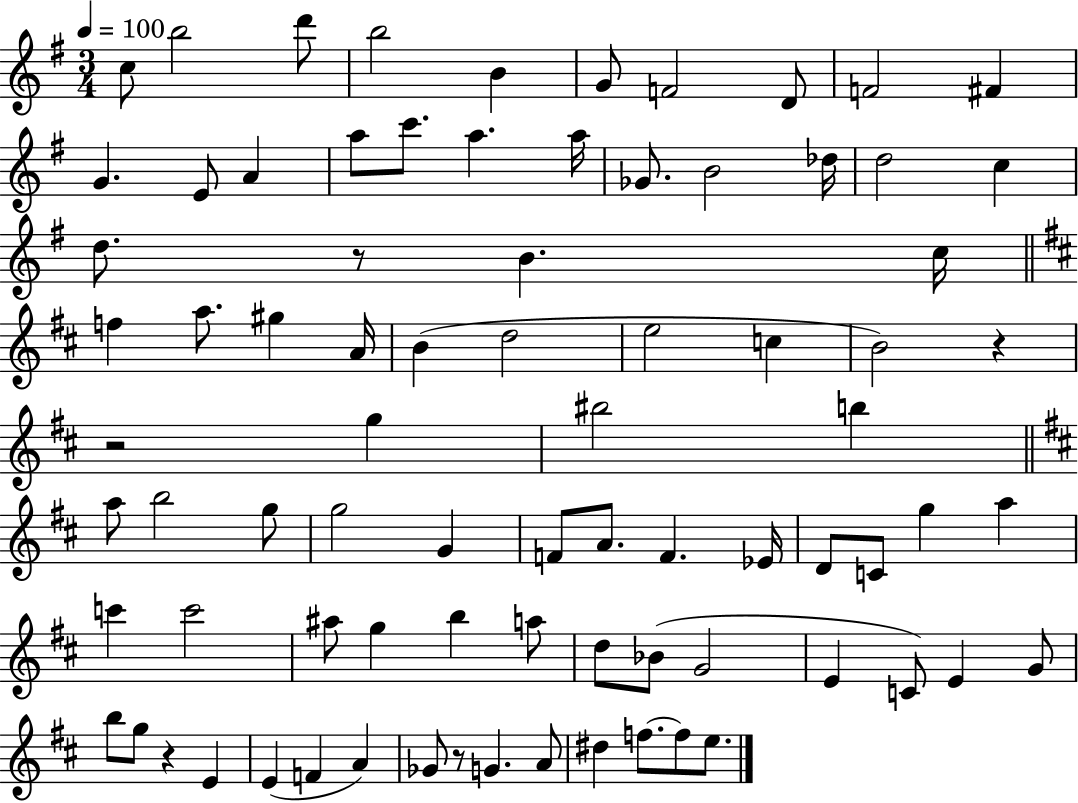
C5/e B5/h D6/e B5/h B4/q G4/e F4/h D4/e F4/h F#4/q G4/q. E4/e A4/q A5/e C6/e. A5/q. A5/s Gb4/e. B4/h Db5/s D5/h C5/q D5/e. R/e B4/q. C5/s F5/q A5/e. G#5/q A4/s B4/q D5/h E5/h C5/q B4/h R/q R/h G5/q B#5/h B5/q A5/e B5/h G5/e G5/h G4/q F4/e A4/e. F4/q. Eb4/s D4/e C4/e G5/q A5/q C6/q C6/h A#5/e G5/q B5/q A5/e D5/e Bb4/e G4/h E4/q C4/e E4/q G4/e B5/e G5/e R/q E4/q E4/q F4/q A4/q Gb4/e R/e G4/q. A4/e D#5/q F5/e. F5/e E5/e.